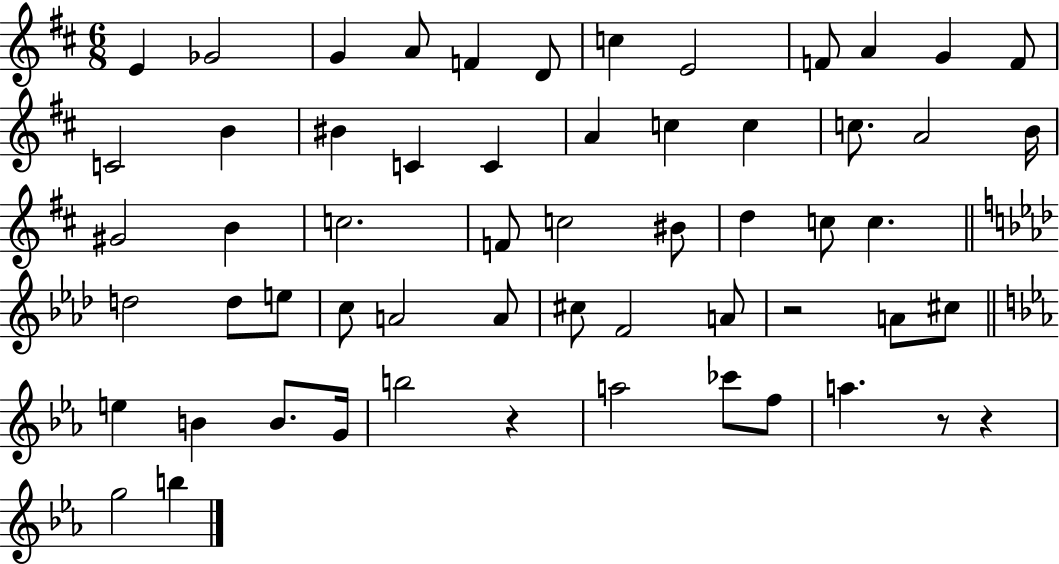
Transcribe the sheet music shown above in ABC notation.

X:1
T:
M:6/8
L:1/8
K:D
E2 _G4 | G2 A =F2 D | =c2 E4 | =F A2 G2 =F |
=C4 B2 | ^B2 =C2 =C2 | A2 =c2 =c2 | =c3/2 A4 B/2 |
^G4 B2 | =c6 | =F =c4 ^B | d2 =c =c3 ||
K:Ab
=d4 =d =e | c =A4 =A | ^c F4 =A | z4 =A ^c ||
K:Eb
=e2 =B2 =B3/2 G/2 | =b4 z2 | =a4 _c' f | =a3 z z2 |
g4 =b2 |]